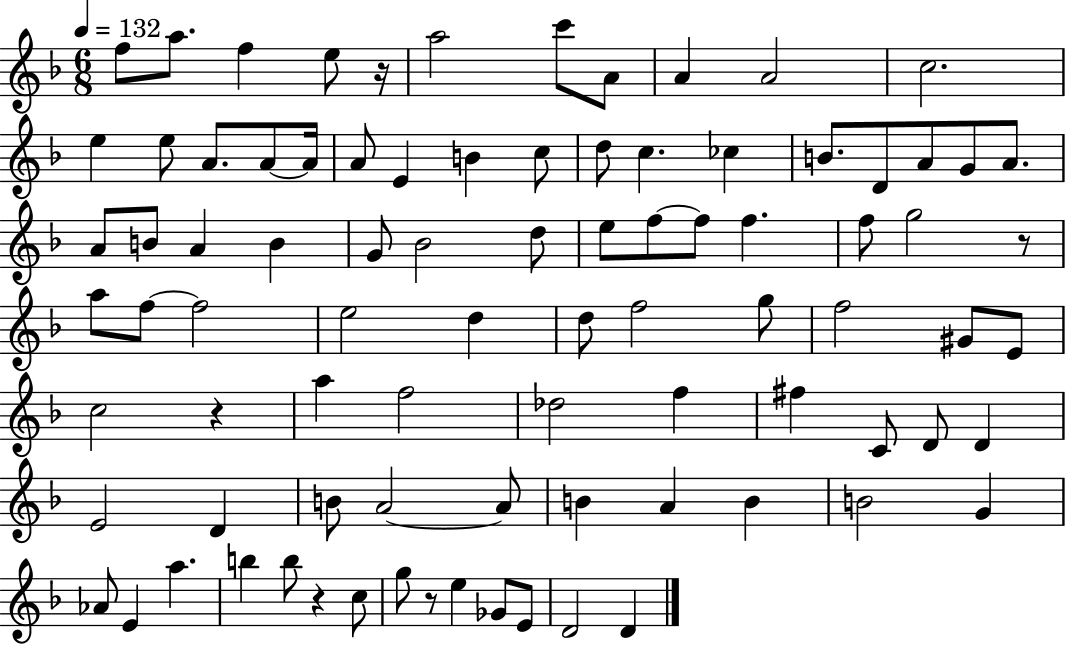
X:1
T:
M:6/8
L:1/8
Q:1/4=132
K:F
f a3/2 f2 e z/2 | a4 c' A | A2 A4 | c6 |
e2 e A3/2 A- A/2 | A E2 =B2 c | d c3 _c2 | =B3/2 D A G A3/2 |
A =B A2 =B2 | G B4 d | e f- f f3 | f g4 z |
a f- f4 | e4 d2 | d f4 g | f4 ^G E |
c4 z2 | a2 f4 | _d4 f2 | ^f2 C D D2 |
E4 D2 | =B A4- A | =B2 A2 =B2 | =B4 G2 |
_A E2 =a3 | =b2 =b z2 c | g z e2 _G E | D4 D2 |]